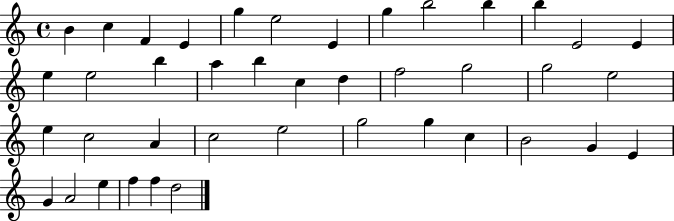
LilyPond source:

{
  \clef treble
  \time 4/4
  \defaultTimeSignature
  \key c \major
  b'4 c''4 f'4 e'4 | g''4 e''2 e'4 | g''4 b''2 b''4 | b''4 e'2 e'4 | \break e''4 e''2 b''4 | a''4 b''4 c''4 d''4 | f''2 g''2 | g''2 e''2 | \break e''4 c''2 a'4 | c''2 e''2 | g''2 g''4 c''4 | b'2 g'4 e'4 | \break g'4 a'2 e''4 | f''4 f''4 d''2 | \bar "|."
}